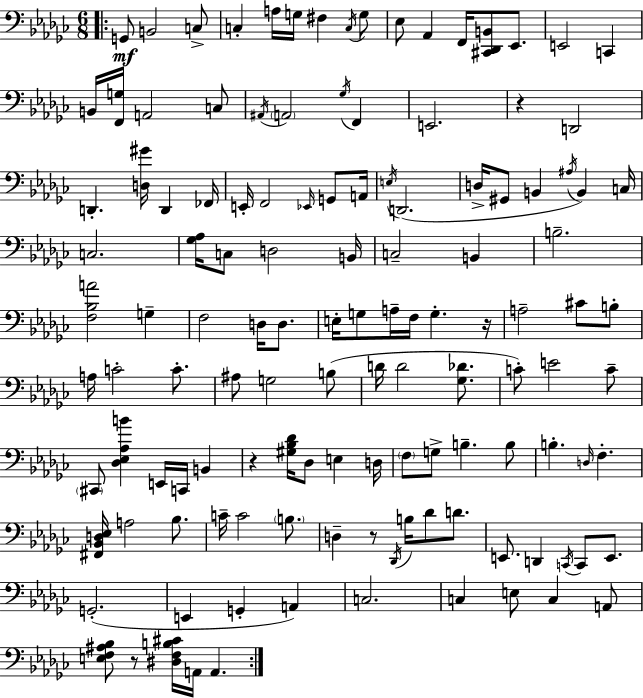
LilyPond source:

{
  \clef bass
  \numericTimeSignature
  \time 6/8
  \key ees \minor
  \repeat volta 2 { \bar ".|:" g,8\mf b,2 c8-> | c4-. a16 g16 fis4 \acciaccatura { c16 } g8 | ees8 aes,4 f,16 <cis, des, b,>8 ees,8. | e,2 c,4 | \break b,16 <f, g>16 a,2 c8 | \acciaccatura { ais,16 } \parenthesize a,2 \acciaccatura { ges16 } f,4 | e,2. | r4 d,2 | \break d,4.-. <d gis'>16 d,4 fes,16 | e,16-. f,2 \grace { ees,16 } g,8 a,16 | \acciaccatura { e16 }( d,2. | d16-> gis,8 b,4 \acciaccatura { ais16 }) b,4 c16 | \break c2. | <ges aes>16 c8 d2 b,16 | c2-- b,4 | b2.-- | \break <f bes a'>2 g4-- | f2 d16 d8. | e16-. g8 a16-- f16 g4.-. r16 | a2-- cis'8 b8-. | \break a16 c'2-. c'8.-. | ais8 g2 b8( | d'16 d'2 <ges des'>8. | c'8-.) e'2 c'8-- | \break \parenthesize cis,8 <des ees aes b'>4 e,16 c,16 b,4 | r4 <gis bes des'>16 des8 e4 d16 | \parenthesize f8 g8-> b4.-- b8 | b4.-. \grace { d16 } f4.-. | \break <fis, bes, d ees>16 a2 bes8. | c'16-- c'2 \parenthesize b8. | d4-- r8 \acciaccatura { des,16 } b16 des'8 d'8. | e,8. d,4 \acciaccatura { c,16 } c,8 e,8. | \break g,2.-.( | e,4 g,4-. a,4) | c2. | c4 e8 c4 a,8 | \break <e f ais bes>8 r8 <dis f b cis'>16 a,16 a,4. | }
}